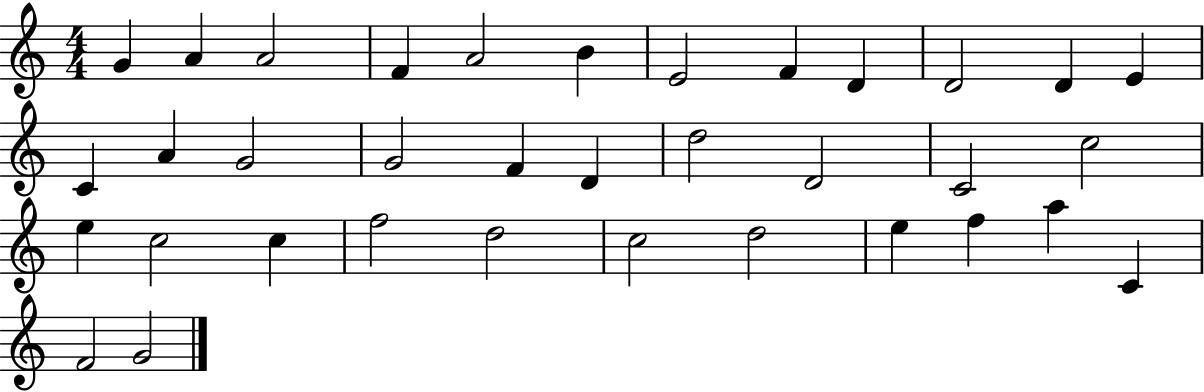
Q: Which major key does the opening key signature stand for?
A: C major